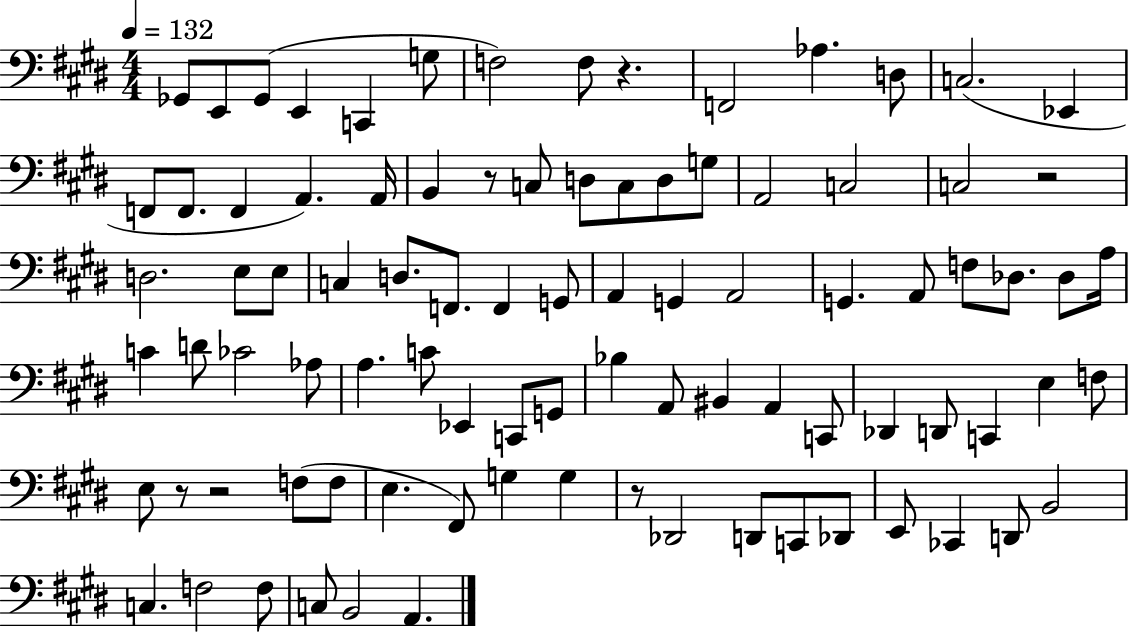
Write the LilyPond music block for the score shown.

{
  \clef bass
  \numericTimeSignature
  \time 4/4
  \key e \major
  \tempo 4 = 132
  ges,8 e,8 ges,8( e,4 c,4 g8 | f2) f8 r4. | f,2 aes4. d8 | c2.( ees,4 | \break f,8 f,8. f,4 a,4.) a,16 | b,4 r8 c8 d8 c8 d8 g8 | a,2 c2 | c2 r2 | \break d2. e8 e8 | c4 d8. f,8. f,4 g,8 | a,4 g,4 a,2 | g,4. a,8 f8 des8. des8 a16 | \break c'4 d'8 ces'2 aes8 | a4. c'8 ees,4 c,8 g,8 | bes4 a,8 bis,4 a,4 c,8 | des,4 d,8 c,4 e4 f8 | \break e8 r8 r2 f8( f8 | e4. fis,8) g4 g4 | r8 des,2 d,8 c,8 des,8 | e,8 ces,4 d,8 b,2 | \break c4. f2 f8 | c8 b,2 a,4. | \bar "|."
}